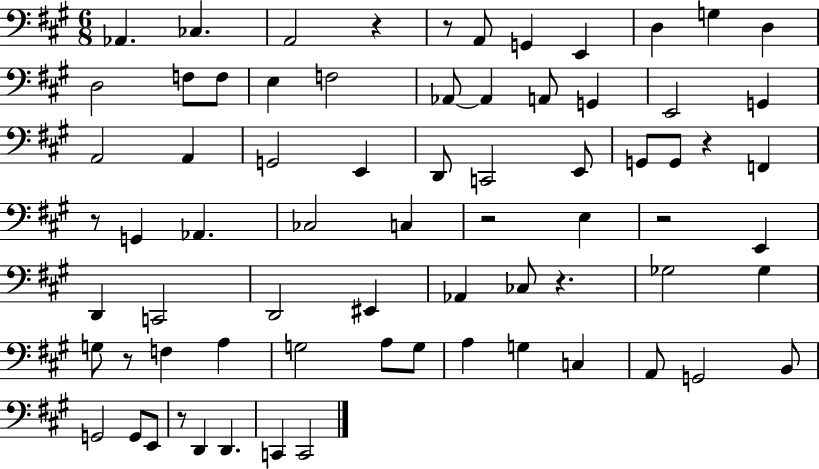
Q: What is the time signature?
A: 6/8